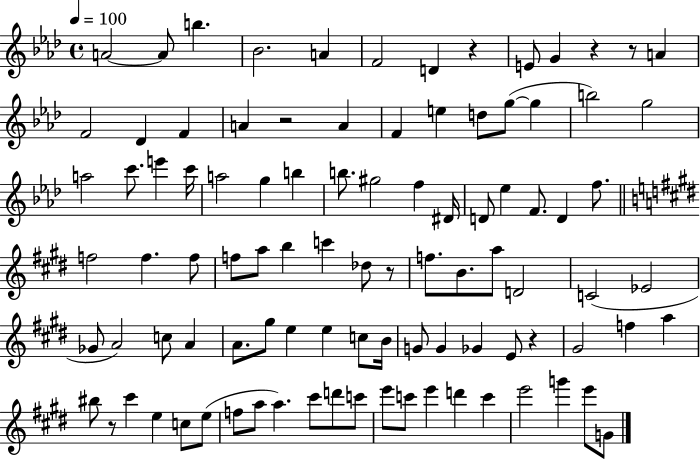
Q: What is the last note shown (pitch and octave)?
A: G4